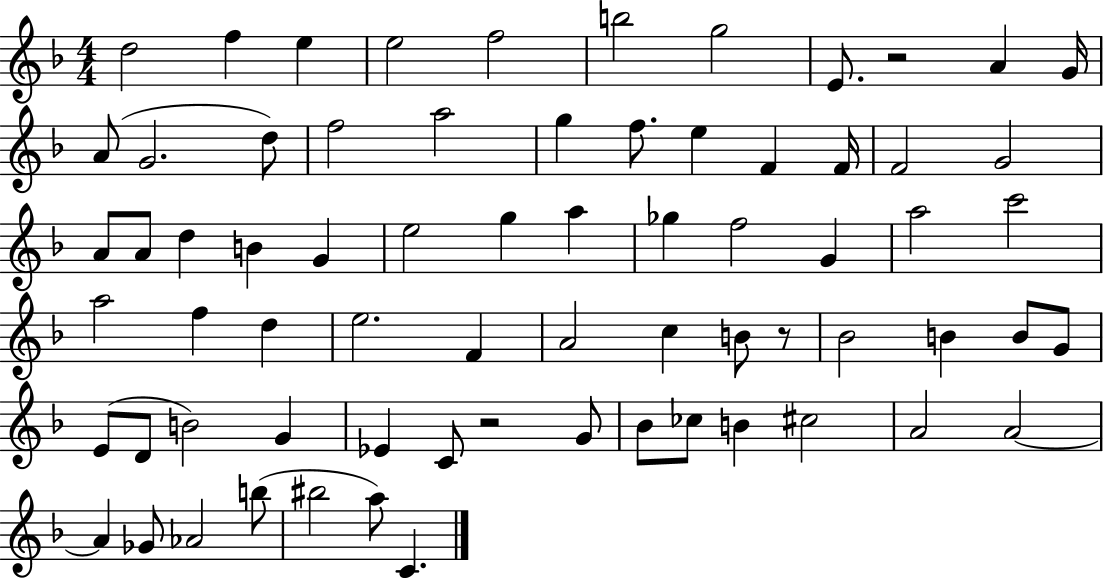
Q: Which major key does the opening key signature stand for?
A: F major